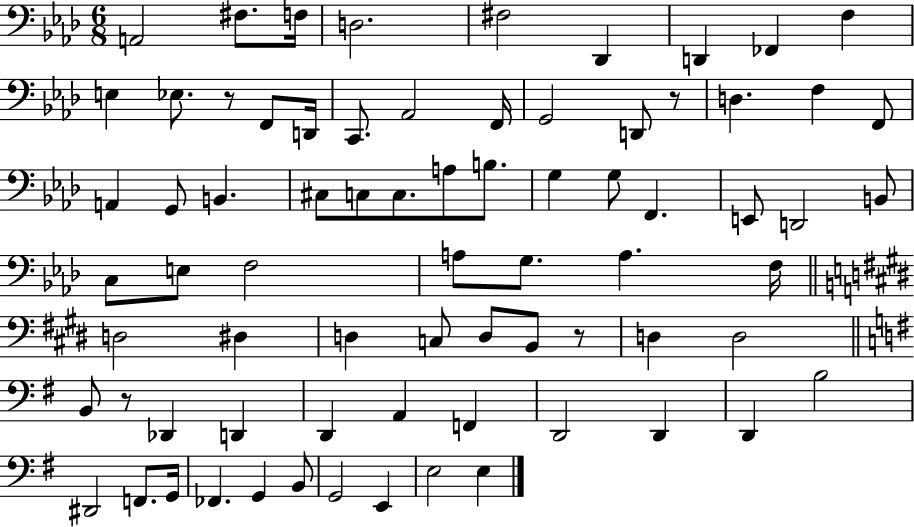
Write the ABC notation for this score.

X:1
T:
M:6/8
L:1/8
K:Ab clef=bass
=A,,4 ^F,3/2 =F,/2 | =D,6 | ^F,4 D,,2 | =D,,2 _F,,2 =F,2 |
=E,2 _E,3/2 z F,, =D,,/2 | C,,3/2 A,,4 F,,/2 | G,,4 =D,, z | =D,3 F,2 F,, |
=A,,2 G,, =B,,3 | ^C, =C, =C,3/2 =A, =B,3/2 | G,2 G, F,,3 | =E,, =D,,4 =B,, |
C, =E, F,4 | =A, G,3/2 =A,3 F,/2 ||
K:E clef=bass
=D,4 ^D,2 | =D,2 =C, =D, B,, z | =D,2 =D,4 ||
K:G clef=bass
B,, z _D,,2 =D,,2 | D,,2 A,,2 =F,,2 | D,,4 D,,2 | D,,2 B,4 |
^D,,4 =F,,3/2 G,,/2 | _F,,3 G,,2 B,, | G,,4 E,,2 | E,4 E,2 |]